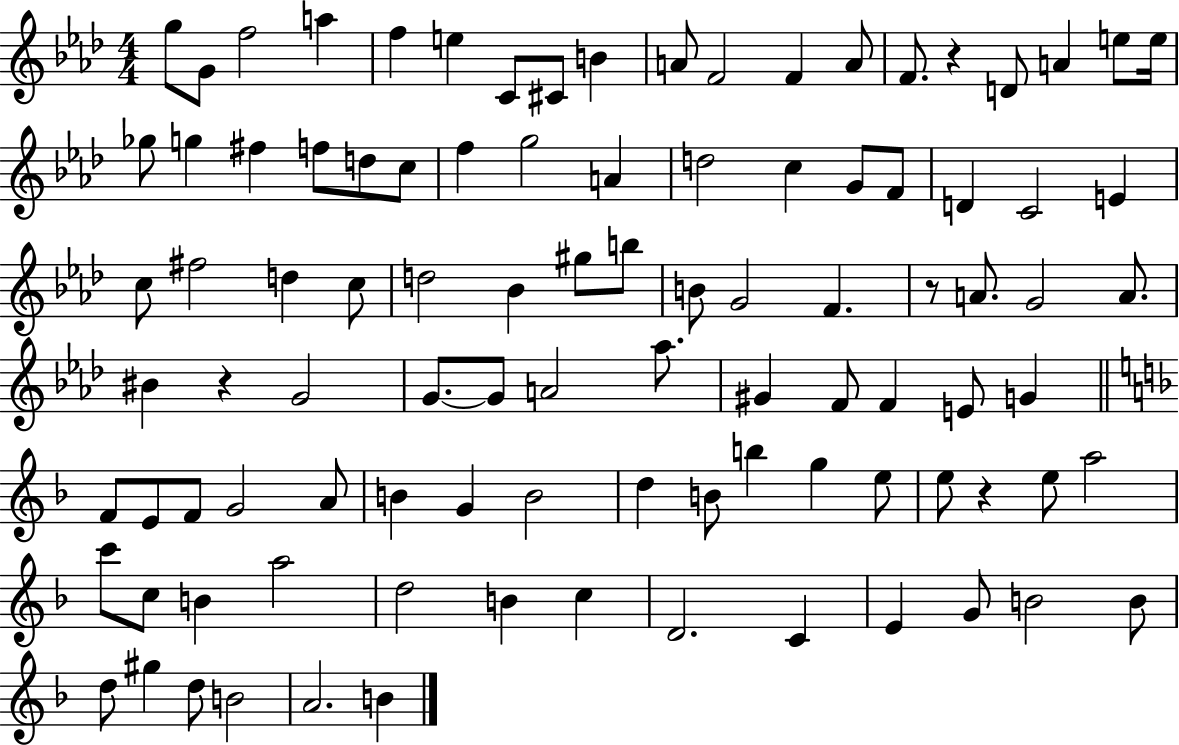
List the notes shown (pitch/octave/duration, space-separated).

G5/e G4/e F5/h A5/q F5/q E5/q C4/e C#4/e B4/q A4/e F4/h F4/q A4/e F4/e. R/q D4/e A4/q E5/e E5/s Gb5/e G5/q F#5/q F5/e D5/e C5/e F5/q G5/h A4/q D5/h C5/q G4/e F4/e D4/q C4/h E4/q C5/e F#5/h D5/q C5/e D5/h Bb4/q G#5/e B5/e B4/e G4/h F4/q. R/e A4/e. G4/h A4/e. B#4/q R/q G4/h G4/e. G4/e A4/h Ab5/e. G#4/q F4/e F4/q E4/e G4/q F4/e E4/e F4/e G4/h A4/e B4/q G4/q B4/h D5/q B4/e B5/q G5/q E5/e E5/e R/q E5/e A5/h C6/e C5/e B4/q A5/h D5/h B4/q C5/q D4/h. C4/q E4/q G4/e B4/h B4/e D5/e G#5/q D5/e B4/h A4/h. B4/q